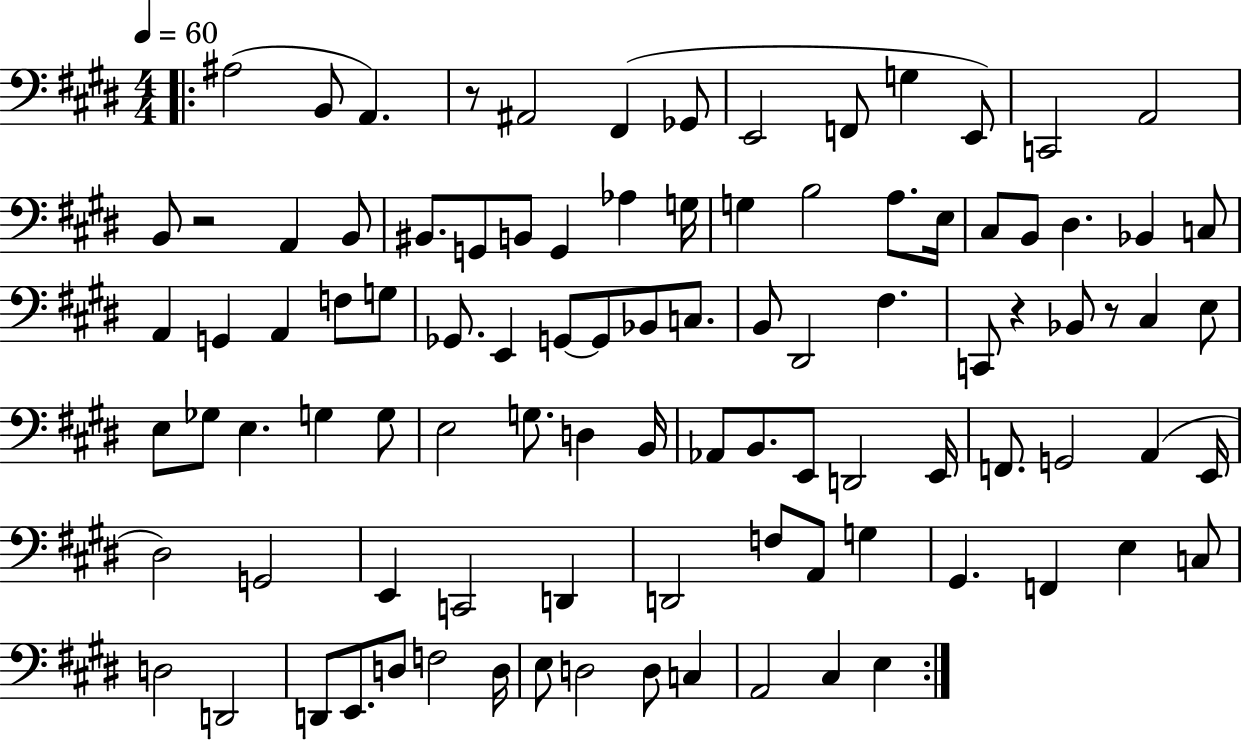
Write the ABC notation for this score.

X:1
T:
M:4/4
L:1/8
Q:1/4=60
K:E clef=bass
|: (^A,4 B,, =A,,3) | z ^A,,4 (F,,2 _G,, | E,,4 =F,, =G,2 E,,) | =C,,4 A,,4 |
B,, z4 A,,2 B,, | ^B,,3/2 =G,, =B,, =G,,2 _A,2 =G,/2 | =G,2 B,4 A,3/2 E,/2 | C, B,, D,3 _B,,2 =C, |
A,,2 =G,,2 A,,2 =F, =G, | _G,,3/2 E,,2 =G,,- =G,, _B,, =C,3/2 | B,, D,,4 F,3 | =C,, z2 _B,, z ^C,2 E, |
E, _G, E,3 =G,2 =G, | E,4 =G,3/2 =D,2 B,,/2 | _A,, B,,3/2 E,, =D,,4 E,,/2 | =F,,3/2 =G,,4 (A,,2 E,,/2 |
D,4) =G,,4 | E,,2 =C,,4 =D,,2 | =D,,4 =F, A,, =G,2 | G,,3 =F,,2 E,2 =C, |
=D,4 =D,,4 | =D,, E,,3/2 =D, =F,4 =D,/2 | E, =D,4 =D, =C,2 | A,,4 C,2 E,2 :|